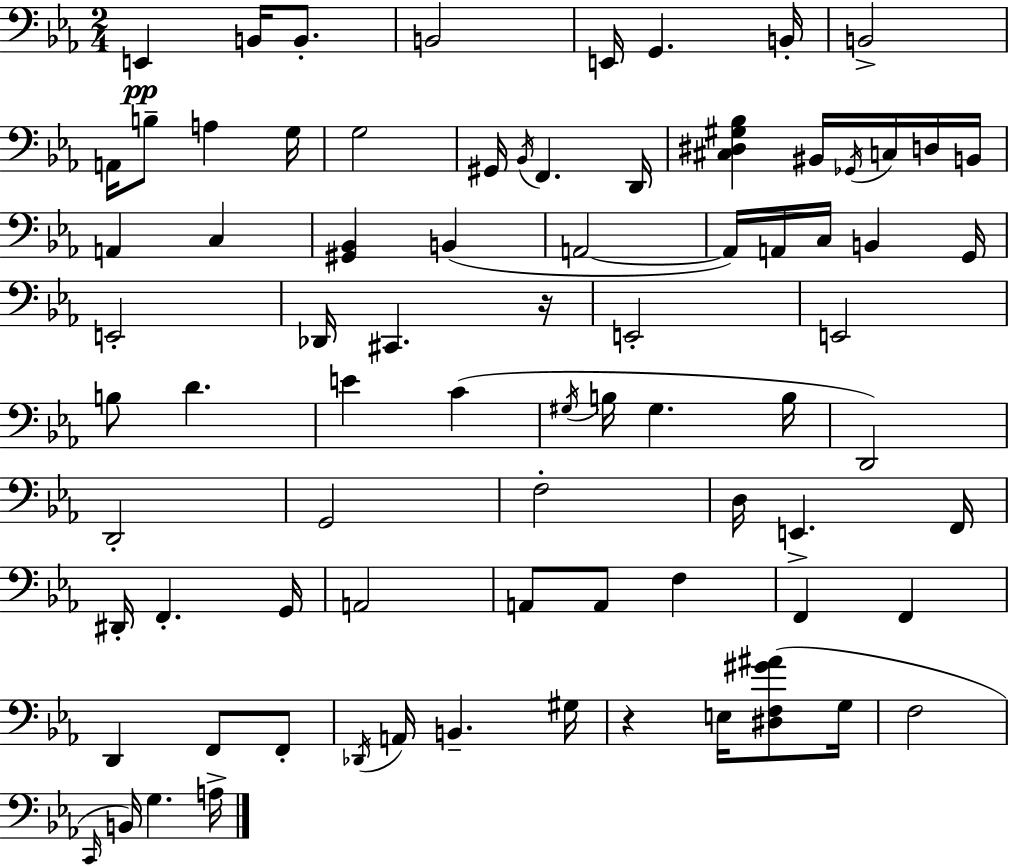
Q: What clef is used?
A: bass